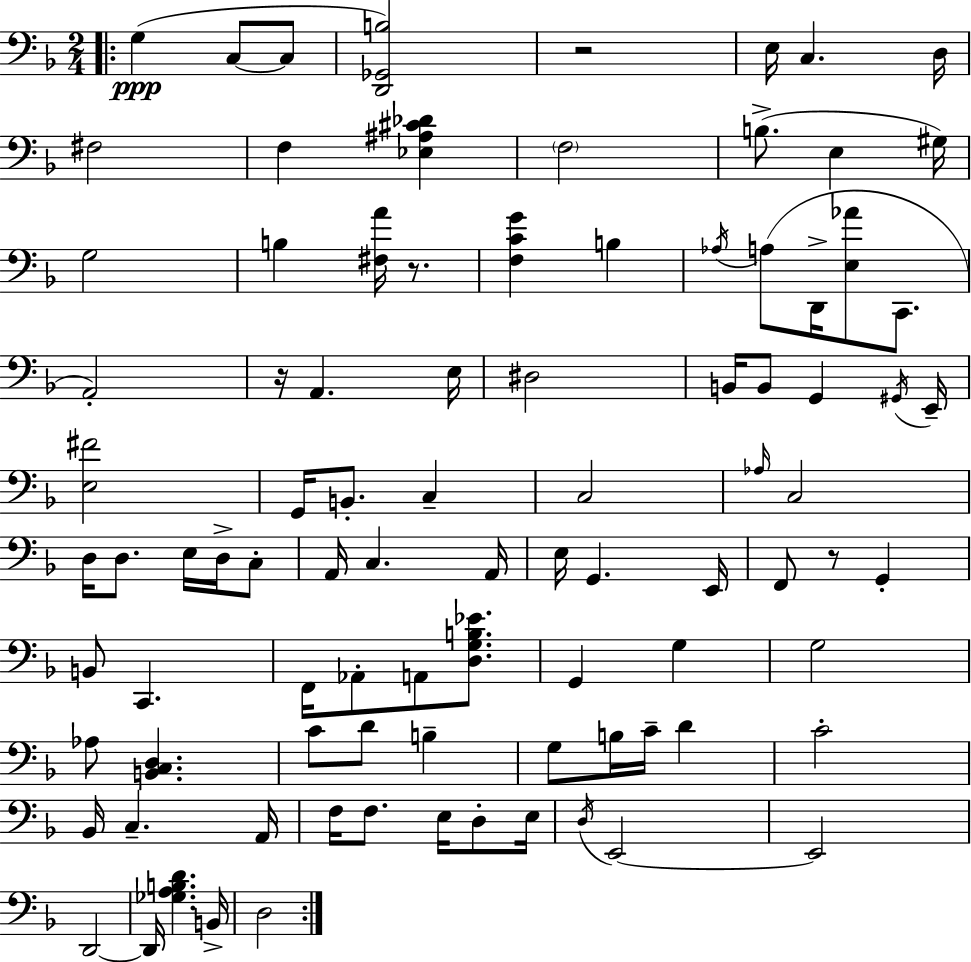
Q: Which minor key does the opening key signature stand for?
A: D minor